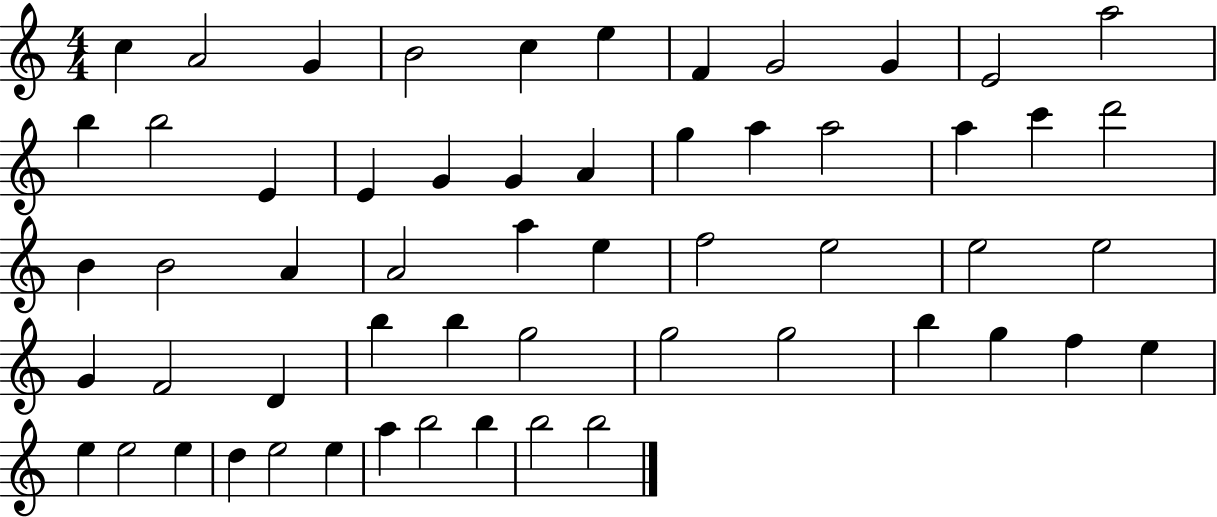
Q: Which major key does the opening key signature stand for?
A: C major